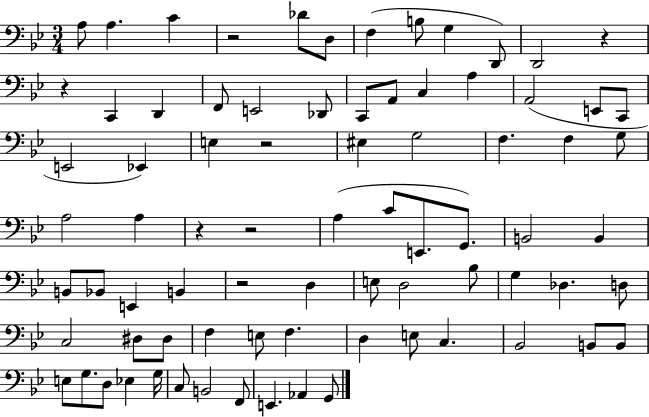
A3/e A3/q. C4/q R/h Db4/e D3/e F3/q B3/e G3/q D2/e D2/h R/q R/q C2/q D2/q F2/e E2/h Db2/e C2/e A2/e C3/q A3/q A2/h E2/e C2/e E2/h Eb2/q E3/q R/h E#3/q G3/h F3/q. F3/q G3/e A3/h A3/q R/q R/h A3/q C4/e E2/e. G2/e. B2/h B2/q B2/e Bb2/e E2/q B2/q R/h D3/q E3/e D3/h Bb3/e G3/q Db3/q. D3/e C3/h D#3/e D#3/e F3/q E3/e F3/q. D3/q E3/e C3/q. Bb2/h B2/e B2/e E3/e G3/e. D3/e Eb3/q G3/s C3/e B2/h F2/e E2/q. Ab2/q G2/e